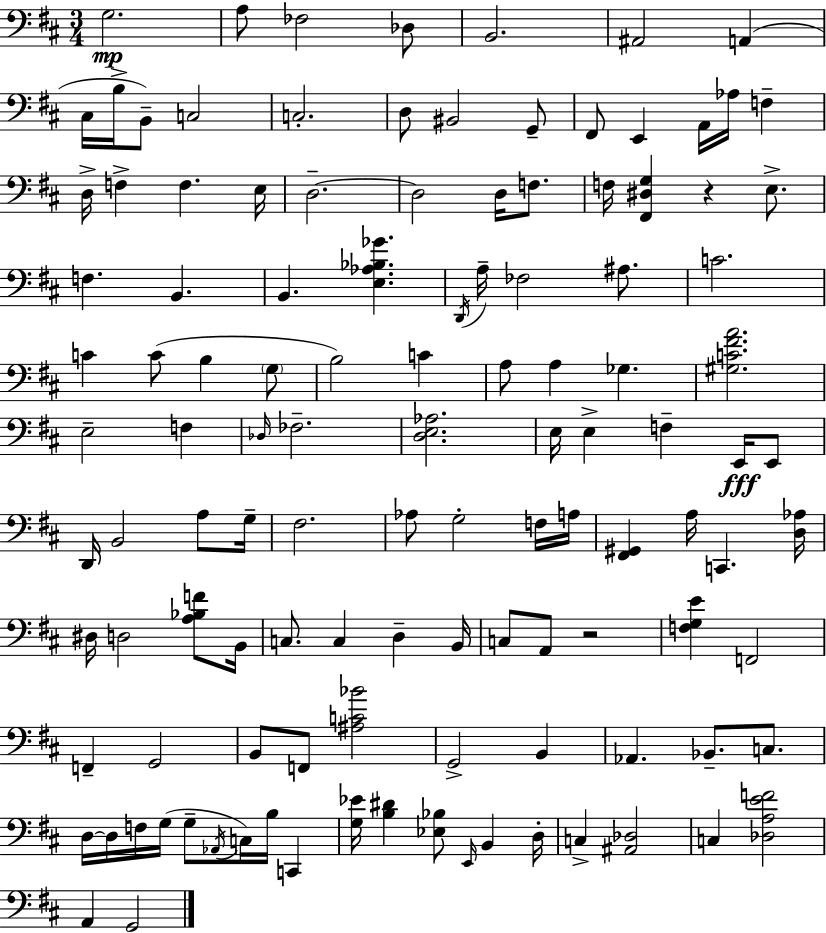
G3/h. A3/e Fb3/h Db3/e B2/h. A#2/h A2/q C#3/s B3/s B2/e C3/h C3/h. D3/e B#2/h G2/e F#2/e E2/q A2/s Ab3/s F3/q D3/s F3/q F3/q. E3/s D3/h. D3/h D3/s F3/e. F3/s [F#2,D#3,G3]/q R/q E3/e. F3/q. B2/q. B2/q. [E3,Ab3,Bb3,Gb4]/q. {D2/s} A3/s Fb3/h A#3/e. C4/h. C4/q C4/e B3/q G3/e B3/h C4/q A3/e A3/q Gb3/q. [G#3,C4,F#4,A4]/h. E3/h F3/q {Db3/s} Fb3/h. [D3,E3,Ab3]/h. E3/s E3/q F3/q E2/s E2/e D2/s B2/h A3/e G3/s F#3/h. Ab3/e G3/h F3/s A3/s [F#2,G#2]/q A3/s C2/q. [D3,Ab3]/s D#3/s D3/h [A3,Bb3,F4]/e B2/s C3/e. C3/q D3/q B2/s C3/e A2/e R/h [F3,G3,E4]/q F2/h F2/q G2/h B2/e F2/e [A#3,C4,Bb4]/h G2/h B2/q Ab2/q. Bb2/e. C3/e. D3/s D3/s F3/s G3/s G3/e {Ab2/s} C3/s B3/s C2/q [G3,Eb4]/s [B3,D#4]/q [Eb3,Bb3]/e {E2/s} B2/q D3/s C3/q [A#2,Db3]/h C3/q [Db3,A3,E4,F4]/h A2/q G2/h